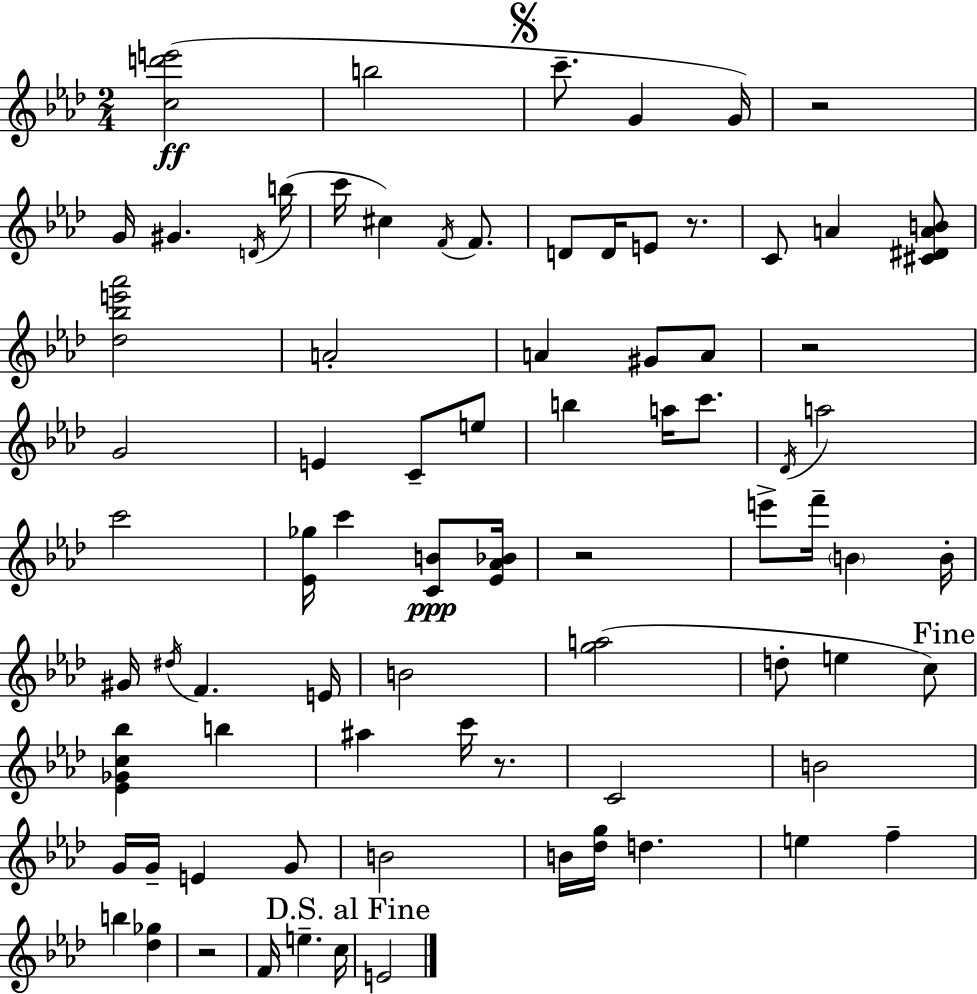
[C5,D6,E6]/h B5/h C6/e. G4/q G4/s R/h G4/s G#4/q. {D4/s} B5/s C6/s C#5/q {F4/s} F4/e. D4/e D4/s E4/e R/e. C4/e A4/q [C#4,D#4,A4,B4]/e [Db5,Bb5,E6,Ab6]/h A4/h A4/q G#4/e A4/e R/h G4/h E4/q C4/e E5/e B5/q A5/s C6/e. {Db4/s} A5/h C6/h [Eb4,Gb5]/s C6/q [C4,B4]/e [Eb4,Ab4,Bb4]/s R/h E6/e F6/s B4/q B4/s G#4/s {D#5/s} F4/q. E4/s B4/h [G5,A5]/h D5/e E5/q C5/e [Eb4,Gb4,C5,Bb5]/q B5/q A#5/q C6/s R/e. C4/h B4/h G4/s G4/s E4/q G4/e B4/h B4/s [Db5,G5]/s D5/q. E5/q F5/q B5/q [Db5,Gb5]/q R/h F4/s E5/q. C5/s E4/h